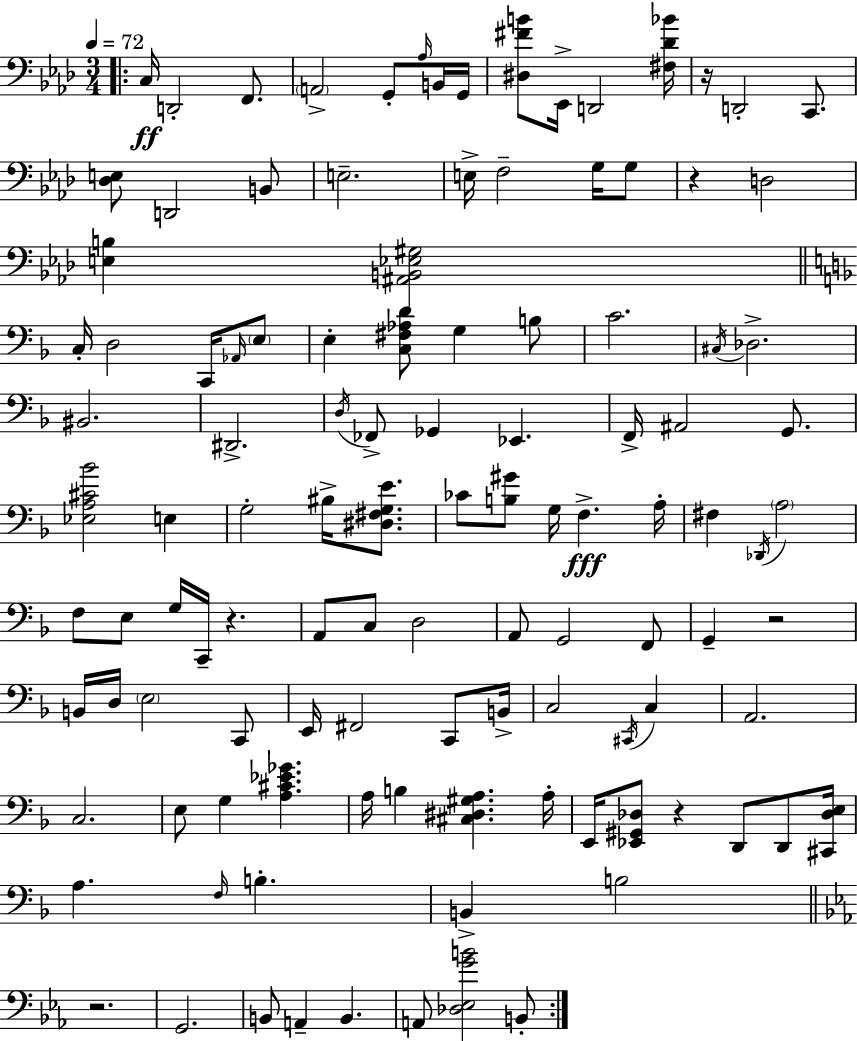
C3/s D2/h F2/e. A2/h G2/e {Ab3/s} B2/s G2/s [D#3,F#4,B4]/e Eb2/s D2/h [F#3,Db4,Bb4]/s R/s D2/h C2/e. [Db3,E3]/e D2/h B2/e E3/h. E3/s F3/h G3/s G3/e R/q D3/h [E3,B3]/q [A#2,B2,Eb3,G#3]/h C3/s D3/h C2/s {Ab2/s} E3/e E3/q [C3,F#3,Ab3,D4]/e G3/q B3/e C4/h. {C#3/s} Db3/h. B#2/h. D#2/h. {D3/s} Fb2/e Gb2/q Eb2/q. F2/s A#2/h G2/e. [Eb3,A3,C#4,Bb4]/h E3/q G3/h B#3/s [D#3,F#3,G3,E4]/e. Cb4/e [B3,G#4]/e G3/s F3/q. A3/s F#3/q {Db2/s} A3/h F3/e E3/e G3/s C2/s R/q. A2/e C3/e D3/h A2/e G2/h F2/e G2/q R/h B2/s D3/s E3/h C2/e E2/s F#2/h C2/e B2/s C3/h {C#2/s} C3/q A2/h. C3/h. E3/e G3/q [A3,C#4,Eb4,Gb4]/q. A3/s B3/q [C#3,D#3,G#3,A3]/q. A3/s E2/s [Eb2,G#2,Db3]/e R/q D2/e D2/e [C#2,Db3,E3]/s A3/q. {F3/s} B3/q. B2/q B3/h R/h. G2/h. B2/e A2/q B2/q. A2/e [Db3,Eb3,G4,B4]/h B2/e